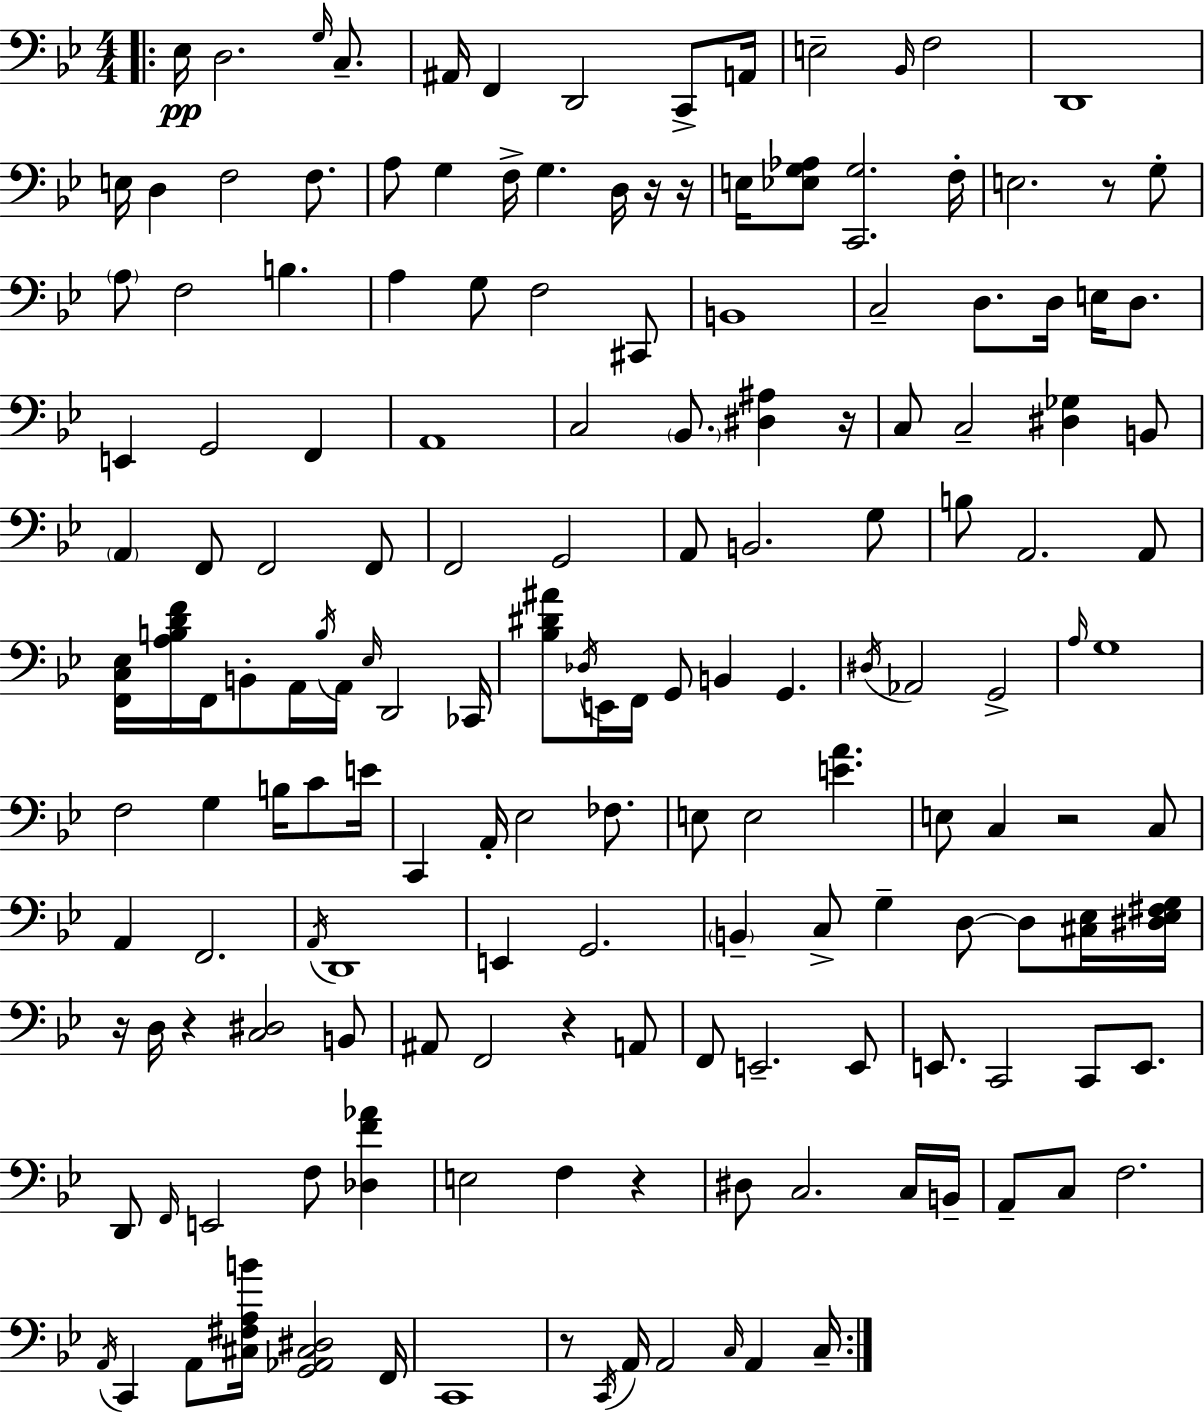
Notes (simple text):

Eb3/s D3/h. {G3/s} C3/e. A#2/s F2/q D2/h C2/e A2/s E3/h {Bb2/s} F3/h D2/w E3/s D3/q F3/h F3/e. A3/e G3/q F3/s G3/q. D3/s R/s R/s E3/s [Eb3,G3,Ab3]/e [C2,G3]/h. F3/s E3/h. R/e G3/e A3/e F3/h B3/q. A3/q G3/e F3/h C#2/e B2/w C3/h D3/e. D3/s E3/s D3/e. E2/q G2/h F2/q A2/w C3/h Bb2/e. [D#3,A#3]/q R/s C3/e C3/h [D#3,Gb3]/q B2/e A2/q F2/e F2/h F2/e F2/h G2/h A2/e B2/h. G3/e B3/e A2/h. A2/e [F2,C3,Eb3]/s [A3,B3,D4,F4]/s F2/s B2/e A2/s {B3/s} A2/s {Eb3/s} D2/h Cb2/s [Bb3,D#4,A#4]/e {Db3/s} E2/s F2/s G2/e B2/q G2/q. {D#3/s} Ab2/h G2/h {A3/s} G3/w F3/h G3/q B3/s C4/e E4/s C2/q A2/s Eb3/h Fb3/e. E3/e E3/h [E4,A4]/q. E3/e C3/q R/h C3/e A2/q F2/h. {A2/s} D2/w E2/q G2/h. B2/q C3/e G3/q D3/e D3/e [C#3,Eb3]/s [D#3,Eb3,F#3,G3]/s R/s D3/s R/q [C3,D#3]/h B2/e A#2/e F2/h R/q A2/e F2/e E2/h. E2/e E2/e. C2/h C2/e E2/e. D2/e {F2/s} E2/h F3/e [Db3,F4,Ab4]/q E3/h F3/q R/q D#3/e C3/h. C3/s B2/s A2/e C3/e F3/h. {A2/s} C2/q A2/e [C#3,F#3,A3,B4]/s [G2,Ab2,C#3,D#3]/h F2/s C2/w R/e {C2/s} A2/s A2/h {C3/s} A2/q C3/s